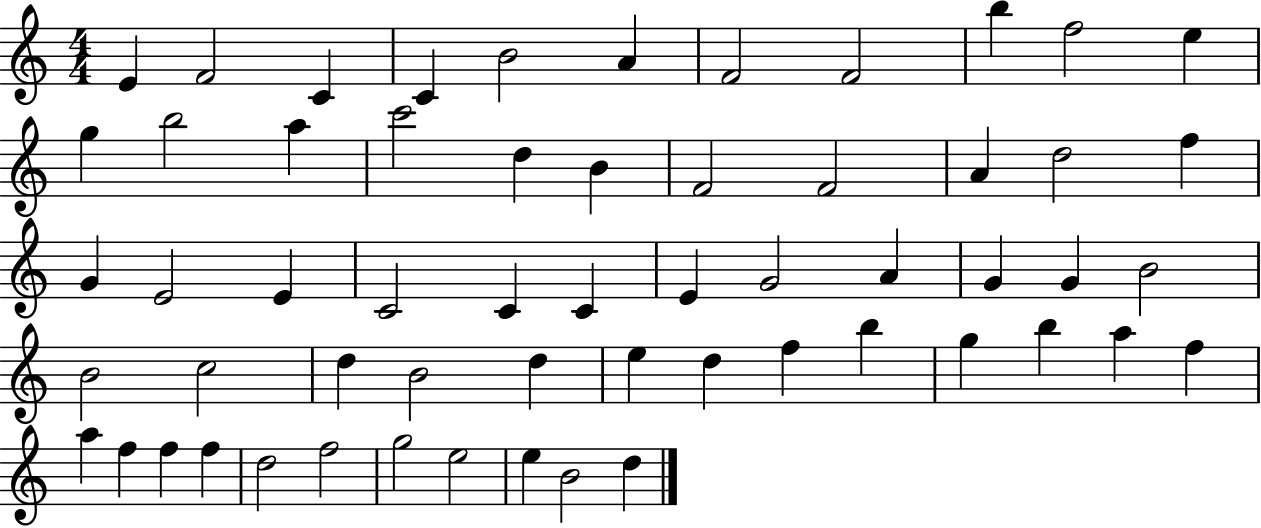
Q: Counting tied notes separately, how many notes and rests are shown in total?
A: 58